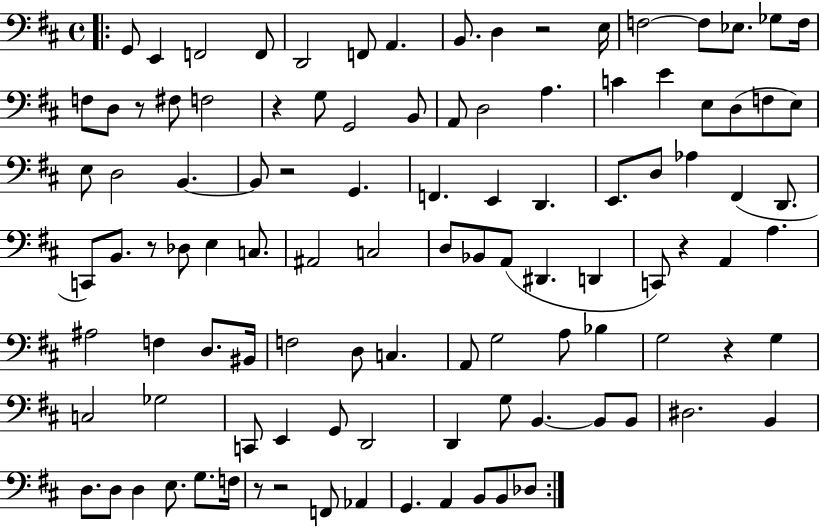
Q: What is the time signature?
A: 4/4